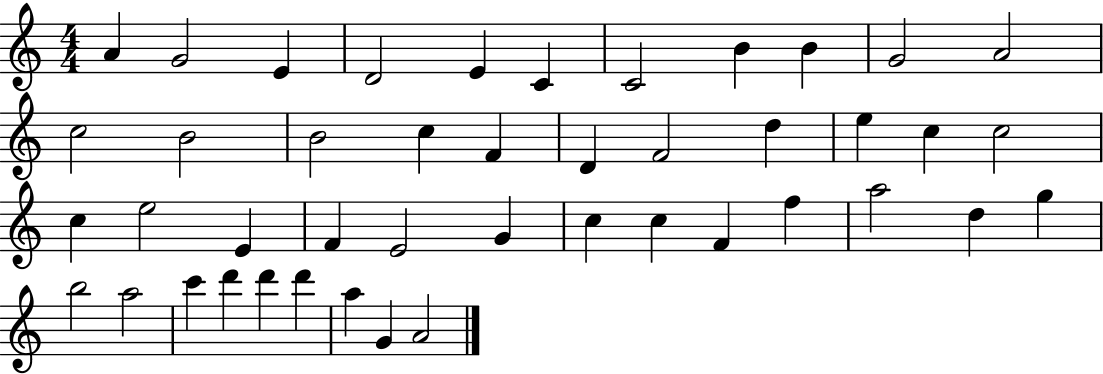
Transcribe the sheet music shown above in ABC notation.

X:1
T:
M:4/4
L:1/8
K:C
A2 G4 E2 | D4 E2 C2 | C4 B2 B2 | G4 A4 |
c4 B4 | B4 c2 F2 | D2 F4 d2 | e2 c2 c4 |
c2 e4 E2 | F2 E4 G2 | c2 c2 F2 f2 | a4 d2 g2 |
b4 a4 | c'2 d'2 d'2 d'2 | a2 G2 A4 |]